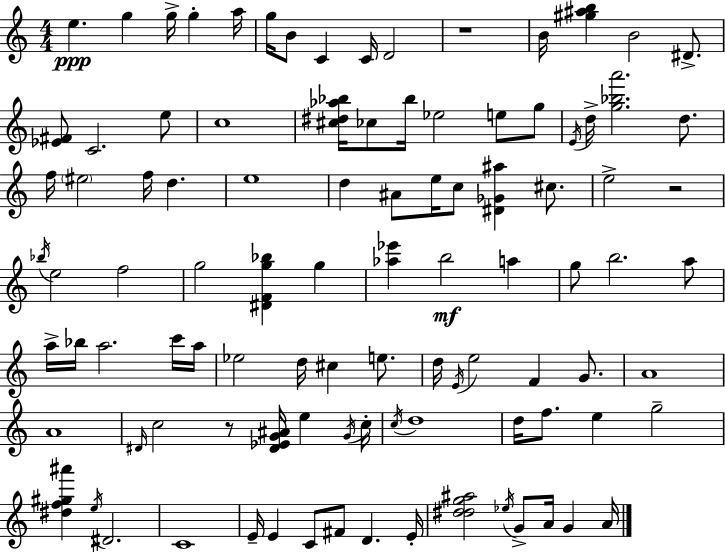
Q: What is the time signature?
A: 4/4